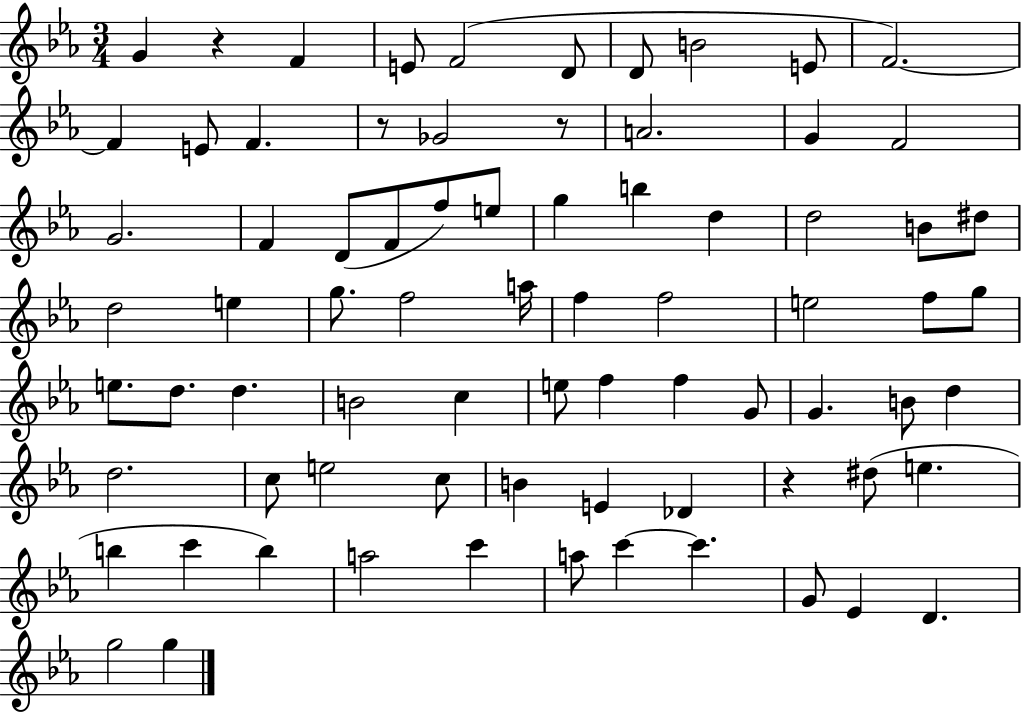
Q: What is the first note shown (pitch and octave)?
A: G4